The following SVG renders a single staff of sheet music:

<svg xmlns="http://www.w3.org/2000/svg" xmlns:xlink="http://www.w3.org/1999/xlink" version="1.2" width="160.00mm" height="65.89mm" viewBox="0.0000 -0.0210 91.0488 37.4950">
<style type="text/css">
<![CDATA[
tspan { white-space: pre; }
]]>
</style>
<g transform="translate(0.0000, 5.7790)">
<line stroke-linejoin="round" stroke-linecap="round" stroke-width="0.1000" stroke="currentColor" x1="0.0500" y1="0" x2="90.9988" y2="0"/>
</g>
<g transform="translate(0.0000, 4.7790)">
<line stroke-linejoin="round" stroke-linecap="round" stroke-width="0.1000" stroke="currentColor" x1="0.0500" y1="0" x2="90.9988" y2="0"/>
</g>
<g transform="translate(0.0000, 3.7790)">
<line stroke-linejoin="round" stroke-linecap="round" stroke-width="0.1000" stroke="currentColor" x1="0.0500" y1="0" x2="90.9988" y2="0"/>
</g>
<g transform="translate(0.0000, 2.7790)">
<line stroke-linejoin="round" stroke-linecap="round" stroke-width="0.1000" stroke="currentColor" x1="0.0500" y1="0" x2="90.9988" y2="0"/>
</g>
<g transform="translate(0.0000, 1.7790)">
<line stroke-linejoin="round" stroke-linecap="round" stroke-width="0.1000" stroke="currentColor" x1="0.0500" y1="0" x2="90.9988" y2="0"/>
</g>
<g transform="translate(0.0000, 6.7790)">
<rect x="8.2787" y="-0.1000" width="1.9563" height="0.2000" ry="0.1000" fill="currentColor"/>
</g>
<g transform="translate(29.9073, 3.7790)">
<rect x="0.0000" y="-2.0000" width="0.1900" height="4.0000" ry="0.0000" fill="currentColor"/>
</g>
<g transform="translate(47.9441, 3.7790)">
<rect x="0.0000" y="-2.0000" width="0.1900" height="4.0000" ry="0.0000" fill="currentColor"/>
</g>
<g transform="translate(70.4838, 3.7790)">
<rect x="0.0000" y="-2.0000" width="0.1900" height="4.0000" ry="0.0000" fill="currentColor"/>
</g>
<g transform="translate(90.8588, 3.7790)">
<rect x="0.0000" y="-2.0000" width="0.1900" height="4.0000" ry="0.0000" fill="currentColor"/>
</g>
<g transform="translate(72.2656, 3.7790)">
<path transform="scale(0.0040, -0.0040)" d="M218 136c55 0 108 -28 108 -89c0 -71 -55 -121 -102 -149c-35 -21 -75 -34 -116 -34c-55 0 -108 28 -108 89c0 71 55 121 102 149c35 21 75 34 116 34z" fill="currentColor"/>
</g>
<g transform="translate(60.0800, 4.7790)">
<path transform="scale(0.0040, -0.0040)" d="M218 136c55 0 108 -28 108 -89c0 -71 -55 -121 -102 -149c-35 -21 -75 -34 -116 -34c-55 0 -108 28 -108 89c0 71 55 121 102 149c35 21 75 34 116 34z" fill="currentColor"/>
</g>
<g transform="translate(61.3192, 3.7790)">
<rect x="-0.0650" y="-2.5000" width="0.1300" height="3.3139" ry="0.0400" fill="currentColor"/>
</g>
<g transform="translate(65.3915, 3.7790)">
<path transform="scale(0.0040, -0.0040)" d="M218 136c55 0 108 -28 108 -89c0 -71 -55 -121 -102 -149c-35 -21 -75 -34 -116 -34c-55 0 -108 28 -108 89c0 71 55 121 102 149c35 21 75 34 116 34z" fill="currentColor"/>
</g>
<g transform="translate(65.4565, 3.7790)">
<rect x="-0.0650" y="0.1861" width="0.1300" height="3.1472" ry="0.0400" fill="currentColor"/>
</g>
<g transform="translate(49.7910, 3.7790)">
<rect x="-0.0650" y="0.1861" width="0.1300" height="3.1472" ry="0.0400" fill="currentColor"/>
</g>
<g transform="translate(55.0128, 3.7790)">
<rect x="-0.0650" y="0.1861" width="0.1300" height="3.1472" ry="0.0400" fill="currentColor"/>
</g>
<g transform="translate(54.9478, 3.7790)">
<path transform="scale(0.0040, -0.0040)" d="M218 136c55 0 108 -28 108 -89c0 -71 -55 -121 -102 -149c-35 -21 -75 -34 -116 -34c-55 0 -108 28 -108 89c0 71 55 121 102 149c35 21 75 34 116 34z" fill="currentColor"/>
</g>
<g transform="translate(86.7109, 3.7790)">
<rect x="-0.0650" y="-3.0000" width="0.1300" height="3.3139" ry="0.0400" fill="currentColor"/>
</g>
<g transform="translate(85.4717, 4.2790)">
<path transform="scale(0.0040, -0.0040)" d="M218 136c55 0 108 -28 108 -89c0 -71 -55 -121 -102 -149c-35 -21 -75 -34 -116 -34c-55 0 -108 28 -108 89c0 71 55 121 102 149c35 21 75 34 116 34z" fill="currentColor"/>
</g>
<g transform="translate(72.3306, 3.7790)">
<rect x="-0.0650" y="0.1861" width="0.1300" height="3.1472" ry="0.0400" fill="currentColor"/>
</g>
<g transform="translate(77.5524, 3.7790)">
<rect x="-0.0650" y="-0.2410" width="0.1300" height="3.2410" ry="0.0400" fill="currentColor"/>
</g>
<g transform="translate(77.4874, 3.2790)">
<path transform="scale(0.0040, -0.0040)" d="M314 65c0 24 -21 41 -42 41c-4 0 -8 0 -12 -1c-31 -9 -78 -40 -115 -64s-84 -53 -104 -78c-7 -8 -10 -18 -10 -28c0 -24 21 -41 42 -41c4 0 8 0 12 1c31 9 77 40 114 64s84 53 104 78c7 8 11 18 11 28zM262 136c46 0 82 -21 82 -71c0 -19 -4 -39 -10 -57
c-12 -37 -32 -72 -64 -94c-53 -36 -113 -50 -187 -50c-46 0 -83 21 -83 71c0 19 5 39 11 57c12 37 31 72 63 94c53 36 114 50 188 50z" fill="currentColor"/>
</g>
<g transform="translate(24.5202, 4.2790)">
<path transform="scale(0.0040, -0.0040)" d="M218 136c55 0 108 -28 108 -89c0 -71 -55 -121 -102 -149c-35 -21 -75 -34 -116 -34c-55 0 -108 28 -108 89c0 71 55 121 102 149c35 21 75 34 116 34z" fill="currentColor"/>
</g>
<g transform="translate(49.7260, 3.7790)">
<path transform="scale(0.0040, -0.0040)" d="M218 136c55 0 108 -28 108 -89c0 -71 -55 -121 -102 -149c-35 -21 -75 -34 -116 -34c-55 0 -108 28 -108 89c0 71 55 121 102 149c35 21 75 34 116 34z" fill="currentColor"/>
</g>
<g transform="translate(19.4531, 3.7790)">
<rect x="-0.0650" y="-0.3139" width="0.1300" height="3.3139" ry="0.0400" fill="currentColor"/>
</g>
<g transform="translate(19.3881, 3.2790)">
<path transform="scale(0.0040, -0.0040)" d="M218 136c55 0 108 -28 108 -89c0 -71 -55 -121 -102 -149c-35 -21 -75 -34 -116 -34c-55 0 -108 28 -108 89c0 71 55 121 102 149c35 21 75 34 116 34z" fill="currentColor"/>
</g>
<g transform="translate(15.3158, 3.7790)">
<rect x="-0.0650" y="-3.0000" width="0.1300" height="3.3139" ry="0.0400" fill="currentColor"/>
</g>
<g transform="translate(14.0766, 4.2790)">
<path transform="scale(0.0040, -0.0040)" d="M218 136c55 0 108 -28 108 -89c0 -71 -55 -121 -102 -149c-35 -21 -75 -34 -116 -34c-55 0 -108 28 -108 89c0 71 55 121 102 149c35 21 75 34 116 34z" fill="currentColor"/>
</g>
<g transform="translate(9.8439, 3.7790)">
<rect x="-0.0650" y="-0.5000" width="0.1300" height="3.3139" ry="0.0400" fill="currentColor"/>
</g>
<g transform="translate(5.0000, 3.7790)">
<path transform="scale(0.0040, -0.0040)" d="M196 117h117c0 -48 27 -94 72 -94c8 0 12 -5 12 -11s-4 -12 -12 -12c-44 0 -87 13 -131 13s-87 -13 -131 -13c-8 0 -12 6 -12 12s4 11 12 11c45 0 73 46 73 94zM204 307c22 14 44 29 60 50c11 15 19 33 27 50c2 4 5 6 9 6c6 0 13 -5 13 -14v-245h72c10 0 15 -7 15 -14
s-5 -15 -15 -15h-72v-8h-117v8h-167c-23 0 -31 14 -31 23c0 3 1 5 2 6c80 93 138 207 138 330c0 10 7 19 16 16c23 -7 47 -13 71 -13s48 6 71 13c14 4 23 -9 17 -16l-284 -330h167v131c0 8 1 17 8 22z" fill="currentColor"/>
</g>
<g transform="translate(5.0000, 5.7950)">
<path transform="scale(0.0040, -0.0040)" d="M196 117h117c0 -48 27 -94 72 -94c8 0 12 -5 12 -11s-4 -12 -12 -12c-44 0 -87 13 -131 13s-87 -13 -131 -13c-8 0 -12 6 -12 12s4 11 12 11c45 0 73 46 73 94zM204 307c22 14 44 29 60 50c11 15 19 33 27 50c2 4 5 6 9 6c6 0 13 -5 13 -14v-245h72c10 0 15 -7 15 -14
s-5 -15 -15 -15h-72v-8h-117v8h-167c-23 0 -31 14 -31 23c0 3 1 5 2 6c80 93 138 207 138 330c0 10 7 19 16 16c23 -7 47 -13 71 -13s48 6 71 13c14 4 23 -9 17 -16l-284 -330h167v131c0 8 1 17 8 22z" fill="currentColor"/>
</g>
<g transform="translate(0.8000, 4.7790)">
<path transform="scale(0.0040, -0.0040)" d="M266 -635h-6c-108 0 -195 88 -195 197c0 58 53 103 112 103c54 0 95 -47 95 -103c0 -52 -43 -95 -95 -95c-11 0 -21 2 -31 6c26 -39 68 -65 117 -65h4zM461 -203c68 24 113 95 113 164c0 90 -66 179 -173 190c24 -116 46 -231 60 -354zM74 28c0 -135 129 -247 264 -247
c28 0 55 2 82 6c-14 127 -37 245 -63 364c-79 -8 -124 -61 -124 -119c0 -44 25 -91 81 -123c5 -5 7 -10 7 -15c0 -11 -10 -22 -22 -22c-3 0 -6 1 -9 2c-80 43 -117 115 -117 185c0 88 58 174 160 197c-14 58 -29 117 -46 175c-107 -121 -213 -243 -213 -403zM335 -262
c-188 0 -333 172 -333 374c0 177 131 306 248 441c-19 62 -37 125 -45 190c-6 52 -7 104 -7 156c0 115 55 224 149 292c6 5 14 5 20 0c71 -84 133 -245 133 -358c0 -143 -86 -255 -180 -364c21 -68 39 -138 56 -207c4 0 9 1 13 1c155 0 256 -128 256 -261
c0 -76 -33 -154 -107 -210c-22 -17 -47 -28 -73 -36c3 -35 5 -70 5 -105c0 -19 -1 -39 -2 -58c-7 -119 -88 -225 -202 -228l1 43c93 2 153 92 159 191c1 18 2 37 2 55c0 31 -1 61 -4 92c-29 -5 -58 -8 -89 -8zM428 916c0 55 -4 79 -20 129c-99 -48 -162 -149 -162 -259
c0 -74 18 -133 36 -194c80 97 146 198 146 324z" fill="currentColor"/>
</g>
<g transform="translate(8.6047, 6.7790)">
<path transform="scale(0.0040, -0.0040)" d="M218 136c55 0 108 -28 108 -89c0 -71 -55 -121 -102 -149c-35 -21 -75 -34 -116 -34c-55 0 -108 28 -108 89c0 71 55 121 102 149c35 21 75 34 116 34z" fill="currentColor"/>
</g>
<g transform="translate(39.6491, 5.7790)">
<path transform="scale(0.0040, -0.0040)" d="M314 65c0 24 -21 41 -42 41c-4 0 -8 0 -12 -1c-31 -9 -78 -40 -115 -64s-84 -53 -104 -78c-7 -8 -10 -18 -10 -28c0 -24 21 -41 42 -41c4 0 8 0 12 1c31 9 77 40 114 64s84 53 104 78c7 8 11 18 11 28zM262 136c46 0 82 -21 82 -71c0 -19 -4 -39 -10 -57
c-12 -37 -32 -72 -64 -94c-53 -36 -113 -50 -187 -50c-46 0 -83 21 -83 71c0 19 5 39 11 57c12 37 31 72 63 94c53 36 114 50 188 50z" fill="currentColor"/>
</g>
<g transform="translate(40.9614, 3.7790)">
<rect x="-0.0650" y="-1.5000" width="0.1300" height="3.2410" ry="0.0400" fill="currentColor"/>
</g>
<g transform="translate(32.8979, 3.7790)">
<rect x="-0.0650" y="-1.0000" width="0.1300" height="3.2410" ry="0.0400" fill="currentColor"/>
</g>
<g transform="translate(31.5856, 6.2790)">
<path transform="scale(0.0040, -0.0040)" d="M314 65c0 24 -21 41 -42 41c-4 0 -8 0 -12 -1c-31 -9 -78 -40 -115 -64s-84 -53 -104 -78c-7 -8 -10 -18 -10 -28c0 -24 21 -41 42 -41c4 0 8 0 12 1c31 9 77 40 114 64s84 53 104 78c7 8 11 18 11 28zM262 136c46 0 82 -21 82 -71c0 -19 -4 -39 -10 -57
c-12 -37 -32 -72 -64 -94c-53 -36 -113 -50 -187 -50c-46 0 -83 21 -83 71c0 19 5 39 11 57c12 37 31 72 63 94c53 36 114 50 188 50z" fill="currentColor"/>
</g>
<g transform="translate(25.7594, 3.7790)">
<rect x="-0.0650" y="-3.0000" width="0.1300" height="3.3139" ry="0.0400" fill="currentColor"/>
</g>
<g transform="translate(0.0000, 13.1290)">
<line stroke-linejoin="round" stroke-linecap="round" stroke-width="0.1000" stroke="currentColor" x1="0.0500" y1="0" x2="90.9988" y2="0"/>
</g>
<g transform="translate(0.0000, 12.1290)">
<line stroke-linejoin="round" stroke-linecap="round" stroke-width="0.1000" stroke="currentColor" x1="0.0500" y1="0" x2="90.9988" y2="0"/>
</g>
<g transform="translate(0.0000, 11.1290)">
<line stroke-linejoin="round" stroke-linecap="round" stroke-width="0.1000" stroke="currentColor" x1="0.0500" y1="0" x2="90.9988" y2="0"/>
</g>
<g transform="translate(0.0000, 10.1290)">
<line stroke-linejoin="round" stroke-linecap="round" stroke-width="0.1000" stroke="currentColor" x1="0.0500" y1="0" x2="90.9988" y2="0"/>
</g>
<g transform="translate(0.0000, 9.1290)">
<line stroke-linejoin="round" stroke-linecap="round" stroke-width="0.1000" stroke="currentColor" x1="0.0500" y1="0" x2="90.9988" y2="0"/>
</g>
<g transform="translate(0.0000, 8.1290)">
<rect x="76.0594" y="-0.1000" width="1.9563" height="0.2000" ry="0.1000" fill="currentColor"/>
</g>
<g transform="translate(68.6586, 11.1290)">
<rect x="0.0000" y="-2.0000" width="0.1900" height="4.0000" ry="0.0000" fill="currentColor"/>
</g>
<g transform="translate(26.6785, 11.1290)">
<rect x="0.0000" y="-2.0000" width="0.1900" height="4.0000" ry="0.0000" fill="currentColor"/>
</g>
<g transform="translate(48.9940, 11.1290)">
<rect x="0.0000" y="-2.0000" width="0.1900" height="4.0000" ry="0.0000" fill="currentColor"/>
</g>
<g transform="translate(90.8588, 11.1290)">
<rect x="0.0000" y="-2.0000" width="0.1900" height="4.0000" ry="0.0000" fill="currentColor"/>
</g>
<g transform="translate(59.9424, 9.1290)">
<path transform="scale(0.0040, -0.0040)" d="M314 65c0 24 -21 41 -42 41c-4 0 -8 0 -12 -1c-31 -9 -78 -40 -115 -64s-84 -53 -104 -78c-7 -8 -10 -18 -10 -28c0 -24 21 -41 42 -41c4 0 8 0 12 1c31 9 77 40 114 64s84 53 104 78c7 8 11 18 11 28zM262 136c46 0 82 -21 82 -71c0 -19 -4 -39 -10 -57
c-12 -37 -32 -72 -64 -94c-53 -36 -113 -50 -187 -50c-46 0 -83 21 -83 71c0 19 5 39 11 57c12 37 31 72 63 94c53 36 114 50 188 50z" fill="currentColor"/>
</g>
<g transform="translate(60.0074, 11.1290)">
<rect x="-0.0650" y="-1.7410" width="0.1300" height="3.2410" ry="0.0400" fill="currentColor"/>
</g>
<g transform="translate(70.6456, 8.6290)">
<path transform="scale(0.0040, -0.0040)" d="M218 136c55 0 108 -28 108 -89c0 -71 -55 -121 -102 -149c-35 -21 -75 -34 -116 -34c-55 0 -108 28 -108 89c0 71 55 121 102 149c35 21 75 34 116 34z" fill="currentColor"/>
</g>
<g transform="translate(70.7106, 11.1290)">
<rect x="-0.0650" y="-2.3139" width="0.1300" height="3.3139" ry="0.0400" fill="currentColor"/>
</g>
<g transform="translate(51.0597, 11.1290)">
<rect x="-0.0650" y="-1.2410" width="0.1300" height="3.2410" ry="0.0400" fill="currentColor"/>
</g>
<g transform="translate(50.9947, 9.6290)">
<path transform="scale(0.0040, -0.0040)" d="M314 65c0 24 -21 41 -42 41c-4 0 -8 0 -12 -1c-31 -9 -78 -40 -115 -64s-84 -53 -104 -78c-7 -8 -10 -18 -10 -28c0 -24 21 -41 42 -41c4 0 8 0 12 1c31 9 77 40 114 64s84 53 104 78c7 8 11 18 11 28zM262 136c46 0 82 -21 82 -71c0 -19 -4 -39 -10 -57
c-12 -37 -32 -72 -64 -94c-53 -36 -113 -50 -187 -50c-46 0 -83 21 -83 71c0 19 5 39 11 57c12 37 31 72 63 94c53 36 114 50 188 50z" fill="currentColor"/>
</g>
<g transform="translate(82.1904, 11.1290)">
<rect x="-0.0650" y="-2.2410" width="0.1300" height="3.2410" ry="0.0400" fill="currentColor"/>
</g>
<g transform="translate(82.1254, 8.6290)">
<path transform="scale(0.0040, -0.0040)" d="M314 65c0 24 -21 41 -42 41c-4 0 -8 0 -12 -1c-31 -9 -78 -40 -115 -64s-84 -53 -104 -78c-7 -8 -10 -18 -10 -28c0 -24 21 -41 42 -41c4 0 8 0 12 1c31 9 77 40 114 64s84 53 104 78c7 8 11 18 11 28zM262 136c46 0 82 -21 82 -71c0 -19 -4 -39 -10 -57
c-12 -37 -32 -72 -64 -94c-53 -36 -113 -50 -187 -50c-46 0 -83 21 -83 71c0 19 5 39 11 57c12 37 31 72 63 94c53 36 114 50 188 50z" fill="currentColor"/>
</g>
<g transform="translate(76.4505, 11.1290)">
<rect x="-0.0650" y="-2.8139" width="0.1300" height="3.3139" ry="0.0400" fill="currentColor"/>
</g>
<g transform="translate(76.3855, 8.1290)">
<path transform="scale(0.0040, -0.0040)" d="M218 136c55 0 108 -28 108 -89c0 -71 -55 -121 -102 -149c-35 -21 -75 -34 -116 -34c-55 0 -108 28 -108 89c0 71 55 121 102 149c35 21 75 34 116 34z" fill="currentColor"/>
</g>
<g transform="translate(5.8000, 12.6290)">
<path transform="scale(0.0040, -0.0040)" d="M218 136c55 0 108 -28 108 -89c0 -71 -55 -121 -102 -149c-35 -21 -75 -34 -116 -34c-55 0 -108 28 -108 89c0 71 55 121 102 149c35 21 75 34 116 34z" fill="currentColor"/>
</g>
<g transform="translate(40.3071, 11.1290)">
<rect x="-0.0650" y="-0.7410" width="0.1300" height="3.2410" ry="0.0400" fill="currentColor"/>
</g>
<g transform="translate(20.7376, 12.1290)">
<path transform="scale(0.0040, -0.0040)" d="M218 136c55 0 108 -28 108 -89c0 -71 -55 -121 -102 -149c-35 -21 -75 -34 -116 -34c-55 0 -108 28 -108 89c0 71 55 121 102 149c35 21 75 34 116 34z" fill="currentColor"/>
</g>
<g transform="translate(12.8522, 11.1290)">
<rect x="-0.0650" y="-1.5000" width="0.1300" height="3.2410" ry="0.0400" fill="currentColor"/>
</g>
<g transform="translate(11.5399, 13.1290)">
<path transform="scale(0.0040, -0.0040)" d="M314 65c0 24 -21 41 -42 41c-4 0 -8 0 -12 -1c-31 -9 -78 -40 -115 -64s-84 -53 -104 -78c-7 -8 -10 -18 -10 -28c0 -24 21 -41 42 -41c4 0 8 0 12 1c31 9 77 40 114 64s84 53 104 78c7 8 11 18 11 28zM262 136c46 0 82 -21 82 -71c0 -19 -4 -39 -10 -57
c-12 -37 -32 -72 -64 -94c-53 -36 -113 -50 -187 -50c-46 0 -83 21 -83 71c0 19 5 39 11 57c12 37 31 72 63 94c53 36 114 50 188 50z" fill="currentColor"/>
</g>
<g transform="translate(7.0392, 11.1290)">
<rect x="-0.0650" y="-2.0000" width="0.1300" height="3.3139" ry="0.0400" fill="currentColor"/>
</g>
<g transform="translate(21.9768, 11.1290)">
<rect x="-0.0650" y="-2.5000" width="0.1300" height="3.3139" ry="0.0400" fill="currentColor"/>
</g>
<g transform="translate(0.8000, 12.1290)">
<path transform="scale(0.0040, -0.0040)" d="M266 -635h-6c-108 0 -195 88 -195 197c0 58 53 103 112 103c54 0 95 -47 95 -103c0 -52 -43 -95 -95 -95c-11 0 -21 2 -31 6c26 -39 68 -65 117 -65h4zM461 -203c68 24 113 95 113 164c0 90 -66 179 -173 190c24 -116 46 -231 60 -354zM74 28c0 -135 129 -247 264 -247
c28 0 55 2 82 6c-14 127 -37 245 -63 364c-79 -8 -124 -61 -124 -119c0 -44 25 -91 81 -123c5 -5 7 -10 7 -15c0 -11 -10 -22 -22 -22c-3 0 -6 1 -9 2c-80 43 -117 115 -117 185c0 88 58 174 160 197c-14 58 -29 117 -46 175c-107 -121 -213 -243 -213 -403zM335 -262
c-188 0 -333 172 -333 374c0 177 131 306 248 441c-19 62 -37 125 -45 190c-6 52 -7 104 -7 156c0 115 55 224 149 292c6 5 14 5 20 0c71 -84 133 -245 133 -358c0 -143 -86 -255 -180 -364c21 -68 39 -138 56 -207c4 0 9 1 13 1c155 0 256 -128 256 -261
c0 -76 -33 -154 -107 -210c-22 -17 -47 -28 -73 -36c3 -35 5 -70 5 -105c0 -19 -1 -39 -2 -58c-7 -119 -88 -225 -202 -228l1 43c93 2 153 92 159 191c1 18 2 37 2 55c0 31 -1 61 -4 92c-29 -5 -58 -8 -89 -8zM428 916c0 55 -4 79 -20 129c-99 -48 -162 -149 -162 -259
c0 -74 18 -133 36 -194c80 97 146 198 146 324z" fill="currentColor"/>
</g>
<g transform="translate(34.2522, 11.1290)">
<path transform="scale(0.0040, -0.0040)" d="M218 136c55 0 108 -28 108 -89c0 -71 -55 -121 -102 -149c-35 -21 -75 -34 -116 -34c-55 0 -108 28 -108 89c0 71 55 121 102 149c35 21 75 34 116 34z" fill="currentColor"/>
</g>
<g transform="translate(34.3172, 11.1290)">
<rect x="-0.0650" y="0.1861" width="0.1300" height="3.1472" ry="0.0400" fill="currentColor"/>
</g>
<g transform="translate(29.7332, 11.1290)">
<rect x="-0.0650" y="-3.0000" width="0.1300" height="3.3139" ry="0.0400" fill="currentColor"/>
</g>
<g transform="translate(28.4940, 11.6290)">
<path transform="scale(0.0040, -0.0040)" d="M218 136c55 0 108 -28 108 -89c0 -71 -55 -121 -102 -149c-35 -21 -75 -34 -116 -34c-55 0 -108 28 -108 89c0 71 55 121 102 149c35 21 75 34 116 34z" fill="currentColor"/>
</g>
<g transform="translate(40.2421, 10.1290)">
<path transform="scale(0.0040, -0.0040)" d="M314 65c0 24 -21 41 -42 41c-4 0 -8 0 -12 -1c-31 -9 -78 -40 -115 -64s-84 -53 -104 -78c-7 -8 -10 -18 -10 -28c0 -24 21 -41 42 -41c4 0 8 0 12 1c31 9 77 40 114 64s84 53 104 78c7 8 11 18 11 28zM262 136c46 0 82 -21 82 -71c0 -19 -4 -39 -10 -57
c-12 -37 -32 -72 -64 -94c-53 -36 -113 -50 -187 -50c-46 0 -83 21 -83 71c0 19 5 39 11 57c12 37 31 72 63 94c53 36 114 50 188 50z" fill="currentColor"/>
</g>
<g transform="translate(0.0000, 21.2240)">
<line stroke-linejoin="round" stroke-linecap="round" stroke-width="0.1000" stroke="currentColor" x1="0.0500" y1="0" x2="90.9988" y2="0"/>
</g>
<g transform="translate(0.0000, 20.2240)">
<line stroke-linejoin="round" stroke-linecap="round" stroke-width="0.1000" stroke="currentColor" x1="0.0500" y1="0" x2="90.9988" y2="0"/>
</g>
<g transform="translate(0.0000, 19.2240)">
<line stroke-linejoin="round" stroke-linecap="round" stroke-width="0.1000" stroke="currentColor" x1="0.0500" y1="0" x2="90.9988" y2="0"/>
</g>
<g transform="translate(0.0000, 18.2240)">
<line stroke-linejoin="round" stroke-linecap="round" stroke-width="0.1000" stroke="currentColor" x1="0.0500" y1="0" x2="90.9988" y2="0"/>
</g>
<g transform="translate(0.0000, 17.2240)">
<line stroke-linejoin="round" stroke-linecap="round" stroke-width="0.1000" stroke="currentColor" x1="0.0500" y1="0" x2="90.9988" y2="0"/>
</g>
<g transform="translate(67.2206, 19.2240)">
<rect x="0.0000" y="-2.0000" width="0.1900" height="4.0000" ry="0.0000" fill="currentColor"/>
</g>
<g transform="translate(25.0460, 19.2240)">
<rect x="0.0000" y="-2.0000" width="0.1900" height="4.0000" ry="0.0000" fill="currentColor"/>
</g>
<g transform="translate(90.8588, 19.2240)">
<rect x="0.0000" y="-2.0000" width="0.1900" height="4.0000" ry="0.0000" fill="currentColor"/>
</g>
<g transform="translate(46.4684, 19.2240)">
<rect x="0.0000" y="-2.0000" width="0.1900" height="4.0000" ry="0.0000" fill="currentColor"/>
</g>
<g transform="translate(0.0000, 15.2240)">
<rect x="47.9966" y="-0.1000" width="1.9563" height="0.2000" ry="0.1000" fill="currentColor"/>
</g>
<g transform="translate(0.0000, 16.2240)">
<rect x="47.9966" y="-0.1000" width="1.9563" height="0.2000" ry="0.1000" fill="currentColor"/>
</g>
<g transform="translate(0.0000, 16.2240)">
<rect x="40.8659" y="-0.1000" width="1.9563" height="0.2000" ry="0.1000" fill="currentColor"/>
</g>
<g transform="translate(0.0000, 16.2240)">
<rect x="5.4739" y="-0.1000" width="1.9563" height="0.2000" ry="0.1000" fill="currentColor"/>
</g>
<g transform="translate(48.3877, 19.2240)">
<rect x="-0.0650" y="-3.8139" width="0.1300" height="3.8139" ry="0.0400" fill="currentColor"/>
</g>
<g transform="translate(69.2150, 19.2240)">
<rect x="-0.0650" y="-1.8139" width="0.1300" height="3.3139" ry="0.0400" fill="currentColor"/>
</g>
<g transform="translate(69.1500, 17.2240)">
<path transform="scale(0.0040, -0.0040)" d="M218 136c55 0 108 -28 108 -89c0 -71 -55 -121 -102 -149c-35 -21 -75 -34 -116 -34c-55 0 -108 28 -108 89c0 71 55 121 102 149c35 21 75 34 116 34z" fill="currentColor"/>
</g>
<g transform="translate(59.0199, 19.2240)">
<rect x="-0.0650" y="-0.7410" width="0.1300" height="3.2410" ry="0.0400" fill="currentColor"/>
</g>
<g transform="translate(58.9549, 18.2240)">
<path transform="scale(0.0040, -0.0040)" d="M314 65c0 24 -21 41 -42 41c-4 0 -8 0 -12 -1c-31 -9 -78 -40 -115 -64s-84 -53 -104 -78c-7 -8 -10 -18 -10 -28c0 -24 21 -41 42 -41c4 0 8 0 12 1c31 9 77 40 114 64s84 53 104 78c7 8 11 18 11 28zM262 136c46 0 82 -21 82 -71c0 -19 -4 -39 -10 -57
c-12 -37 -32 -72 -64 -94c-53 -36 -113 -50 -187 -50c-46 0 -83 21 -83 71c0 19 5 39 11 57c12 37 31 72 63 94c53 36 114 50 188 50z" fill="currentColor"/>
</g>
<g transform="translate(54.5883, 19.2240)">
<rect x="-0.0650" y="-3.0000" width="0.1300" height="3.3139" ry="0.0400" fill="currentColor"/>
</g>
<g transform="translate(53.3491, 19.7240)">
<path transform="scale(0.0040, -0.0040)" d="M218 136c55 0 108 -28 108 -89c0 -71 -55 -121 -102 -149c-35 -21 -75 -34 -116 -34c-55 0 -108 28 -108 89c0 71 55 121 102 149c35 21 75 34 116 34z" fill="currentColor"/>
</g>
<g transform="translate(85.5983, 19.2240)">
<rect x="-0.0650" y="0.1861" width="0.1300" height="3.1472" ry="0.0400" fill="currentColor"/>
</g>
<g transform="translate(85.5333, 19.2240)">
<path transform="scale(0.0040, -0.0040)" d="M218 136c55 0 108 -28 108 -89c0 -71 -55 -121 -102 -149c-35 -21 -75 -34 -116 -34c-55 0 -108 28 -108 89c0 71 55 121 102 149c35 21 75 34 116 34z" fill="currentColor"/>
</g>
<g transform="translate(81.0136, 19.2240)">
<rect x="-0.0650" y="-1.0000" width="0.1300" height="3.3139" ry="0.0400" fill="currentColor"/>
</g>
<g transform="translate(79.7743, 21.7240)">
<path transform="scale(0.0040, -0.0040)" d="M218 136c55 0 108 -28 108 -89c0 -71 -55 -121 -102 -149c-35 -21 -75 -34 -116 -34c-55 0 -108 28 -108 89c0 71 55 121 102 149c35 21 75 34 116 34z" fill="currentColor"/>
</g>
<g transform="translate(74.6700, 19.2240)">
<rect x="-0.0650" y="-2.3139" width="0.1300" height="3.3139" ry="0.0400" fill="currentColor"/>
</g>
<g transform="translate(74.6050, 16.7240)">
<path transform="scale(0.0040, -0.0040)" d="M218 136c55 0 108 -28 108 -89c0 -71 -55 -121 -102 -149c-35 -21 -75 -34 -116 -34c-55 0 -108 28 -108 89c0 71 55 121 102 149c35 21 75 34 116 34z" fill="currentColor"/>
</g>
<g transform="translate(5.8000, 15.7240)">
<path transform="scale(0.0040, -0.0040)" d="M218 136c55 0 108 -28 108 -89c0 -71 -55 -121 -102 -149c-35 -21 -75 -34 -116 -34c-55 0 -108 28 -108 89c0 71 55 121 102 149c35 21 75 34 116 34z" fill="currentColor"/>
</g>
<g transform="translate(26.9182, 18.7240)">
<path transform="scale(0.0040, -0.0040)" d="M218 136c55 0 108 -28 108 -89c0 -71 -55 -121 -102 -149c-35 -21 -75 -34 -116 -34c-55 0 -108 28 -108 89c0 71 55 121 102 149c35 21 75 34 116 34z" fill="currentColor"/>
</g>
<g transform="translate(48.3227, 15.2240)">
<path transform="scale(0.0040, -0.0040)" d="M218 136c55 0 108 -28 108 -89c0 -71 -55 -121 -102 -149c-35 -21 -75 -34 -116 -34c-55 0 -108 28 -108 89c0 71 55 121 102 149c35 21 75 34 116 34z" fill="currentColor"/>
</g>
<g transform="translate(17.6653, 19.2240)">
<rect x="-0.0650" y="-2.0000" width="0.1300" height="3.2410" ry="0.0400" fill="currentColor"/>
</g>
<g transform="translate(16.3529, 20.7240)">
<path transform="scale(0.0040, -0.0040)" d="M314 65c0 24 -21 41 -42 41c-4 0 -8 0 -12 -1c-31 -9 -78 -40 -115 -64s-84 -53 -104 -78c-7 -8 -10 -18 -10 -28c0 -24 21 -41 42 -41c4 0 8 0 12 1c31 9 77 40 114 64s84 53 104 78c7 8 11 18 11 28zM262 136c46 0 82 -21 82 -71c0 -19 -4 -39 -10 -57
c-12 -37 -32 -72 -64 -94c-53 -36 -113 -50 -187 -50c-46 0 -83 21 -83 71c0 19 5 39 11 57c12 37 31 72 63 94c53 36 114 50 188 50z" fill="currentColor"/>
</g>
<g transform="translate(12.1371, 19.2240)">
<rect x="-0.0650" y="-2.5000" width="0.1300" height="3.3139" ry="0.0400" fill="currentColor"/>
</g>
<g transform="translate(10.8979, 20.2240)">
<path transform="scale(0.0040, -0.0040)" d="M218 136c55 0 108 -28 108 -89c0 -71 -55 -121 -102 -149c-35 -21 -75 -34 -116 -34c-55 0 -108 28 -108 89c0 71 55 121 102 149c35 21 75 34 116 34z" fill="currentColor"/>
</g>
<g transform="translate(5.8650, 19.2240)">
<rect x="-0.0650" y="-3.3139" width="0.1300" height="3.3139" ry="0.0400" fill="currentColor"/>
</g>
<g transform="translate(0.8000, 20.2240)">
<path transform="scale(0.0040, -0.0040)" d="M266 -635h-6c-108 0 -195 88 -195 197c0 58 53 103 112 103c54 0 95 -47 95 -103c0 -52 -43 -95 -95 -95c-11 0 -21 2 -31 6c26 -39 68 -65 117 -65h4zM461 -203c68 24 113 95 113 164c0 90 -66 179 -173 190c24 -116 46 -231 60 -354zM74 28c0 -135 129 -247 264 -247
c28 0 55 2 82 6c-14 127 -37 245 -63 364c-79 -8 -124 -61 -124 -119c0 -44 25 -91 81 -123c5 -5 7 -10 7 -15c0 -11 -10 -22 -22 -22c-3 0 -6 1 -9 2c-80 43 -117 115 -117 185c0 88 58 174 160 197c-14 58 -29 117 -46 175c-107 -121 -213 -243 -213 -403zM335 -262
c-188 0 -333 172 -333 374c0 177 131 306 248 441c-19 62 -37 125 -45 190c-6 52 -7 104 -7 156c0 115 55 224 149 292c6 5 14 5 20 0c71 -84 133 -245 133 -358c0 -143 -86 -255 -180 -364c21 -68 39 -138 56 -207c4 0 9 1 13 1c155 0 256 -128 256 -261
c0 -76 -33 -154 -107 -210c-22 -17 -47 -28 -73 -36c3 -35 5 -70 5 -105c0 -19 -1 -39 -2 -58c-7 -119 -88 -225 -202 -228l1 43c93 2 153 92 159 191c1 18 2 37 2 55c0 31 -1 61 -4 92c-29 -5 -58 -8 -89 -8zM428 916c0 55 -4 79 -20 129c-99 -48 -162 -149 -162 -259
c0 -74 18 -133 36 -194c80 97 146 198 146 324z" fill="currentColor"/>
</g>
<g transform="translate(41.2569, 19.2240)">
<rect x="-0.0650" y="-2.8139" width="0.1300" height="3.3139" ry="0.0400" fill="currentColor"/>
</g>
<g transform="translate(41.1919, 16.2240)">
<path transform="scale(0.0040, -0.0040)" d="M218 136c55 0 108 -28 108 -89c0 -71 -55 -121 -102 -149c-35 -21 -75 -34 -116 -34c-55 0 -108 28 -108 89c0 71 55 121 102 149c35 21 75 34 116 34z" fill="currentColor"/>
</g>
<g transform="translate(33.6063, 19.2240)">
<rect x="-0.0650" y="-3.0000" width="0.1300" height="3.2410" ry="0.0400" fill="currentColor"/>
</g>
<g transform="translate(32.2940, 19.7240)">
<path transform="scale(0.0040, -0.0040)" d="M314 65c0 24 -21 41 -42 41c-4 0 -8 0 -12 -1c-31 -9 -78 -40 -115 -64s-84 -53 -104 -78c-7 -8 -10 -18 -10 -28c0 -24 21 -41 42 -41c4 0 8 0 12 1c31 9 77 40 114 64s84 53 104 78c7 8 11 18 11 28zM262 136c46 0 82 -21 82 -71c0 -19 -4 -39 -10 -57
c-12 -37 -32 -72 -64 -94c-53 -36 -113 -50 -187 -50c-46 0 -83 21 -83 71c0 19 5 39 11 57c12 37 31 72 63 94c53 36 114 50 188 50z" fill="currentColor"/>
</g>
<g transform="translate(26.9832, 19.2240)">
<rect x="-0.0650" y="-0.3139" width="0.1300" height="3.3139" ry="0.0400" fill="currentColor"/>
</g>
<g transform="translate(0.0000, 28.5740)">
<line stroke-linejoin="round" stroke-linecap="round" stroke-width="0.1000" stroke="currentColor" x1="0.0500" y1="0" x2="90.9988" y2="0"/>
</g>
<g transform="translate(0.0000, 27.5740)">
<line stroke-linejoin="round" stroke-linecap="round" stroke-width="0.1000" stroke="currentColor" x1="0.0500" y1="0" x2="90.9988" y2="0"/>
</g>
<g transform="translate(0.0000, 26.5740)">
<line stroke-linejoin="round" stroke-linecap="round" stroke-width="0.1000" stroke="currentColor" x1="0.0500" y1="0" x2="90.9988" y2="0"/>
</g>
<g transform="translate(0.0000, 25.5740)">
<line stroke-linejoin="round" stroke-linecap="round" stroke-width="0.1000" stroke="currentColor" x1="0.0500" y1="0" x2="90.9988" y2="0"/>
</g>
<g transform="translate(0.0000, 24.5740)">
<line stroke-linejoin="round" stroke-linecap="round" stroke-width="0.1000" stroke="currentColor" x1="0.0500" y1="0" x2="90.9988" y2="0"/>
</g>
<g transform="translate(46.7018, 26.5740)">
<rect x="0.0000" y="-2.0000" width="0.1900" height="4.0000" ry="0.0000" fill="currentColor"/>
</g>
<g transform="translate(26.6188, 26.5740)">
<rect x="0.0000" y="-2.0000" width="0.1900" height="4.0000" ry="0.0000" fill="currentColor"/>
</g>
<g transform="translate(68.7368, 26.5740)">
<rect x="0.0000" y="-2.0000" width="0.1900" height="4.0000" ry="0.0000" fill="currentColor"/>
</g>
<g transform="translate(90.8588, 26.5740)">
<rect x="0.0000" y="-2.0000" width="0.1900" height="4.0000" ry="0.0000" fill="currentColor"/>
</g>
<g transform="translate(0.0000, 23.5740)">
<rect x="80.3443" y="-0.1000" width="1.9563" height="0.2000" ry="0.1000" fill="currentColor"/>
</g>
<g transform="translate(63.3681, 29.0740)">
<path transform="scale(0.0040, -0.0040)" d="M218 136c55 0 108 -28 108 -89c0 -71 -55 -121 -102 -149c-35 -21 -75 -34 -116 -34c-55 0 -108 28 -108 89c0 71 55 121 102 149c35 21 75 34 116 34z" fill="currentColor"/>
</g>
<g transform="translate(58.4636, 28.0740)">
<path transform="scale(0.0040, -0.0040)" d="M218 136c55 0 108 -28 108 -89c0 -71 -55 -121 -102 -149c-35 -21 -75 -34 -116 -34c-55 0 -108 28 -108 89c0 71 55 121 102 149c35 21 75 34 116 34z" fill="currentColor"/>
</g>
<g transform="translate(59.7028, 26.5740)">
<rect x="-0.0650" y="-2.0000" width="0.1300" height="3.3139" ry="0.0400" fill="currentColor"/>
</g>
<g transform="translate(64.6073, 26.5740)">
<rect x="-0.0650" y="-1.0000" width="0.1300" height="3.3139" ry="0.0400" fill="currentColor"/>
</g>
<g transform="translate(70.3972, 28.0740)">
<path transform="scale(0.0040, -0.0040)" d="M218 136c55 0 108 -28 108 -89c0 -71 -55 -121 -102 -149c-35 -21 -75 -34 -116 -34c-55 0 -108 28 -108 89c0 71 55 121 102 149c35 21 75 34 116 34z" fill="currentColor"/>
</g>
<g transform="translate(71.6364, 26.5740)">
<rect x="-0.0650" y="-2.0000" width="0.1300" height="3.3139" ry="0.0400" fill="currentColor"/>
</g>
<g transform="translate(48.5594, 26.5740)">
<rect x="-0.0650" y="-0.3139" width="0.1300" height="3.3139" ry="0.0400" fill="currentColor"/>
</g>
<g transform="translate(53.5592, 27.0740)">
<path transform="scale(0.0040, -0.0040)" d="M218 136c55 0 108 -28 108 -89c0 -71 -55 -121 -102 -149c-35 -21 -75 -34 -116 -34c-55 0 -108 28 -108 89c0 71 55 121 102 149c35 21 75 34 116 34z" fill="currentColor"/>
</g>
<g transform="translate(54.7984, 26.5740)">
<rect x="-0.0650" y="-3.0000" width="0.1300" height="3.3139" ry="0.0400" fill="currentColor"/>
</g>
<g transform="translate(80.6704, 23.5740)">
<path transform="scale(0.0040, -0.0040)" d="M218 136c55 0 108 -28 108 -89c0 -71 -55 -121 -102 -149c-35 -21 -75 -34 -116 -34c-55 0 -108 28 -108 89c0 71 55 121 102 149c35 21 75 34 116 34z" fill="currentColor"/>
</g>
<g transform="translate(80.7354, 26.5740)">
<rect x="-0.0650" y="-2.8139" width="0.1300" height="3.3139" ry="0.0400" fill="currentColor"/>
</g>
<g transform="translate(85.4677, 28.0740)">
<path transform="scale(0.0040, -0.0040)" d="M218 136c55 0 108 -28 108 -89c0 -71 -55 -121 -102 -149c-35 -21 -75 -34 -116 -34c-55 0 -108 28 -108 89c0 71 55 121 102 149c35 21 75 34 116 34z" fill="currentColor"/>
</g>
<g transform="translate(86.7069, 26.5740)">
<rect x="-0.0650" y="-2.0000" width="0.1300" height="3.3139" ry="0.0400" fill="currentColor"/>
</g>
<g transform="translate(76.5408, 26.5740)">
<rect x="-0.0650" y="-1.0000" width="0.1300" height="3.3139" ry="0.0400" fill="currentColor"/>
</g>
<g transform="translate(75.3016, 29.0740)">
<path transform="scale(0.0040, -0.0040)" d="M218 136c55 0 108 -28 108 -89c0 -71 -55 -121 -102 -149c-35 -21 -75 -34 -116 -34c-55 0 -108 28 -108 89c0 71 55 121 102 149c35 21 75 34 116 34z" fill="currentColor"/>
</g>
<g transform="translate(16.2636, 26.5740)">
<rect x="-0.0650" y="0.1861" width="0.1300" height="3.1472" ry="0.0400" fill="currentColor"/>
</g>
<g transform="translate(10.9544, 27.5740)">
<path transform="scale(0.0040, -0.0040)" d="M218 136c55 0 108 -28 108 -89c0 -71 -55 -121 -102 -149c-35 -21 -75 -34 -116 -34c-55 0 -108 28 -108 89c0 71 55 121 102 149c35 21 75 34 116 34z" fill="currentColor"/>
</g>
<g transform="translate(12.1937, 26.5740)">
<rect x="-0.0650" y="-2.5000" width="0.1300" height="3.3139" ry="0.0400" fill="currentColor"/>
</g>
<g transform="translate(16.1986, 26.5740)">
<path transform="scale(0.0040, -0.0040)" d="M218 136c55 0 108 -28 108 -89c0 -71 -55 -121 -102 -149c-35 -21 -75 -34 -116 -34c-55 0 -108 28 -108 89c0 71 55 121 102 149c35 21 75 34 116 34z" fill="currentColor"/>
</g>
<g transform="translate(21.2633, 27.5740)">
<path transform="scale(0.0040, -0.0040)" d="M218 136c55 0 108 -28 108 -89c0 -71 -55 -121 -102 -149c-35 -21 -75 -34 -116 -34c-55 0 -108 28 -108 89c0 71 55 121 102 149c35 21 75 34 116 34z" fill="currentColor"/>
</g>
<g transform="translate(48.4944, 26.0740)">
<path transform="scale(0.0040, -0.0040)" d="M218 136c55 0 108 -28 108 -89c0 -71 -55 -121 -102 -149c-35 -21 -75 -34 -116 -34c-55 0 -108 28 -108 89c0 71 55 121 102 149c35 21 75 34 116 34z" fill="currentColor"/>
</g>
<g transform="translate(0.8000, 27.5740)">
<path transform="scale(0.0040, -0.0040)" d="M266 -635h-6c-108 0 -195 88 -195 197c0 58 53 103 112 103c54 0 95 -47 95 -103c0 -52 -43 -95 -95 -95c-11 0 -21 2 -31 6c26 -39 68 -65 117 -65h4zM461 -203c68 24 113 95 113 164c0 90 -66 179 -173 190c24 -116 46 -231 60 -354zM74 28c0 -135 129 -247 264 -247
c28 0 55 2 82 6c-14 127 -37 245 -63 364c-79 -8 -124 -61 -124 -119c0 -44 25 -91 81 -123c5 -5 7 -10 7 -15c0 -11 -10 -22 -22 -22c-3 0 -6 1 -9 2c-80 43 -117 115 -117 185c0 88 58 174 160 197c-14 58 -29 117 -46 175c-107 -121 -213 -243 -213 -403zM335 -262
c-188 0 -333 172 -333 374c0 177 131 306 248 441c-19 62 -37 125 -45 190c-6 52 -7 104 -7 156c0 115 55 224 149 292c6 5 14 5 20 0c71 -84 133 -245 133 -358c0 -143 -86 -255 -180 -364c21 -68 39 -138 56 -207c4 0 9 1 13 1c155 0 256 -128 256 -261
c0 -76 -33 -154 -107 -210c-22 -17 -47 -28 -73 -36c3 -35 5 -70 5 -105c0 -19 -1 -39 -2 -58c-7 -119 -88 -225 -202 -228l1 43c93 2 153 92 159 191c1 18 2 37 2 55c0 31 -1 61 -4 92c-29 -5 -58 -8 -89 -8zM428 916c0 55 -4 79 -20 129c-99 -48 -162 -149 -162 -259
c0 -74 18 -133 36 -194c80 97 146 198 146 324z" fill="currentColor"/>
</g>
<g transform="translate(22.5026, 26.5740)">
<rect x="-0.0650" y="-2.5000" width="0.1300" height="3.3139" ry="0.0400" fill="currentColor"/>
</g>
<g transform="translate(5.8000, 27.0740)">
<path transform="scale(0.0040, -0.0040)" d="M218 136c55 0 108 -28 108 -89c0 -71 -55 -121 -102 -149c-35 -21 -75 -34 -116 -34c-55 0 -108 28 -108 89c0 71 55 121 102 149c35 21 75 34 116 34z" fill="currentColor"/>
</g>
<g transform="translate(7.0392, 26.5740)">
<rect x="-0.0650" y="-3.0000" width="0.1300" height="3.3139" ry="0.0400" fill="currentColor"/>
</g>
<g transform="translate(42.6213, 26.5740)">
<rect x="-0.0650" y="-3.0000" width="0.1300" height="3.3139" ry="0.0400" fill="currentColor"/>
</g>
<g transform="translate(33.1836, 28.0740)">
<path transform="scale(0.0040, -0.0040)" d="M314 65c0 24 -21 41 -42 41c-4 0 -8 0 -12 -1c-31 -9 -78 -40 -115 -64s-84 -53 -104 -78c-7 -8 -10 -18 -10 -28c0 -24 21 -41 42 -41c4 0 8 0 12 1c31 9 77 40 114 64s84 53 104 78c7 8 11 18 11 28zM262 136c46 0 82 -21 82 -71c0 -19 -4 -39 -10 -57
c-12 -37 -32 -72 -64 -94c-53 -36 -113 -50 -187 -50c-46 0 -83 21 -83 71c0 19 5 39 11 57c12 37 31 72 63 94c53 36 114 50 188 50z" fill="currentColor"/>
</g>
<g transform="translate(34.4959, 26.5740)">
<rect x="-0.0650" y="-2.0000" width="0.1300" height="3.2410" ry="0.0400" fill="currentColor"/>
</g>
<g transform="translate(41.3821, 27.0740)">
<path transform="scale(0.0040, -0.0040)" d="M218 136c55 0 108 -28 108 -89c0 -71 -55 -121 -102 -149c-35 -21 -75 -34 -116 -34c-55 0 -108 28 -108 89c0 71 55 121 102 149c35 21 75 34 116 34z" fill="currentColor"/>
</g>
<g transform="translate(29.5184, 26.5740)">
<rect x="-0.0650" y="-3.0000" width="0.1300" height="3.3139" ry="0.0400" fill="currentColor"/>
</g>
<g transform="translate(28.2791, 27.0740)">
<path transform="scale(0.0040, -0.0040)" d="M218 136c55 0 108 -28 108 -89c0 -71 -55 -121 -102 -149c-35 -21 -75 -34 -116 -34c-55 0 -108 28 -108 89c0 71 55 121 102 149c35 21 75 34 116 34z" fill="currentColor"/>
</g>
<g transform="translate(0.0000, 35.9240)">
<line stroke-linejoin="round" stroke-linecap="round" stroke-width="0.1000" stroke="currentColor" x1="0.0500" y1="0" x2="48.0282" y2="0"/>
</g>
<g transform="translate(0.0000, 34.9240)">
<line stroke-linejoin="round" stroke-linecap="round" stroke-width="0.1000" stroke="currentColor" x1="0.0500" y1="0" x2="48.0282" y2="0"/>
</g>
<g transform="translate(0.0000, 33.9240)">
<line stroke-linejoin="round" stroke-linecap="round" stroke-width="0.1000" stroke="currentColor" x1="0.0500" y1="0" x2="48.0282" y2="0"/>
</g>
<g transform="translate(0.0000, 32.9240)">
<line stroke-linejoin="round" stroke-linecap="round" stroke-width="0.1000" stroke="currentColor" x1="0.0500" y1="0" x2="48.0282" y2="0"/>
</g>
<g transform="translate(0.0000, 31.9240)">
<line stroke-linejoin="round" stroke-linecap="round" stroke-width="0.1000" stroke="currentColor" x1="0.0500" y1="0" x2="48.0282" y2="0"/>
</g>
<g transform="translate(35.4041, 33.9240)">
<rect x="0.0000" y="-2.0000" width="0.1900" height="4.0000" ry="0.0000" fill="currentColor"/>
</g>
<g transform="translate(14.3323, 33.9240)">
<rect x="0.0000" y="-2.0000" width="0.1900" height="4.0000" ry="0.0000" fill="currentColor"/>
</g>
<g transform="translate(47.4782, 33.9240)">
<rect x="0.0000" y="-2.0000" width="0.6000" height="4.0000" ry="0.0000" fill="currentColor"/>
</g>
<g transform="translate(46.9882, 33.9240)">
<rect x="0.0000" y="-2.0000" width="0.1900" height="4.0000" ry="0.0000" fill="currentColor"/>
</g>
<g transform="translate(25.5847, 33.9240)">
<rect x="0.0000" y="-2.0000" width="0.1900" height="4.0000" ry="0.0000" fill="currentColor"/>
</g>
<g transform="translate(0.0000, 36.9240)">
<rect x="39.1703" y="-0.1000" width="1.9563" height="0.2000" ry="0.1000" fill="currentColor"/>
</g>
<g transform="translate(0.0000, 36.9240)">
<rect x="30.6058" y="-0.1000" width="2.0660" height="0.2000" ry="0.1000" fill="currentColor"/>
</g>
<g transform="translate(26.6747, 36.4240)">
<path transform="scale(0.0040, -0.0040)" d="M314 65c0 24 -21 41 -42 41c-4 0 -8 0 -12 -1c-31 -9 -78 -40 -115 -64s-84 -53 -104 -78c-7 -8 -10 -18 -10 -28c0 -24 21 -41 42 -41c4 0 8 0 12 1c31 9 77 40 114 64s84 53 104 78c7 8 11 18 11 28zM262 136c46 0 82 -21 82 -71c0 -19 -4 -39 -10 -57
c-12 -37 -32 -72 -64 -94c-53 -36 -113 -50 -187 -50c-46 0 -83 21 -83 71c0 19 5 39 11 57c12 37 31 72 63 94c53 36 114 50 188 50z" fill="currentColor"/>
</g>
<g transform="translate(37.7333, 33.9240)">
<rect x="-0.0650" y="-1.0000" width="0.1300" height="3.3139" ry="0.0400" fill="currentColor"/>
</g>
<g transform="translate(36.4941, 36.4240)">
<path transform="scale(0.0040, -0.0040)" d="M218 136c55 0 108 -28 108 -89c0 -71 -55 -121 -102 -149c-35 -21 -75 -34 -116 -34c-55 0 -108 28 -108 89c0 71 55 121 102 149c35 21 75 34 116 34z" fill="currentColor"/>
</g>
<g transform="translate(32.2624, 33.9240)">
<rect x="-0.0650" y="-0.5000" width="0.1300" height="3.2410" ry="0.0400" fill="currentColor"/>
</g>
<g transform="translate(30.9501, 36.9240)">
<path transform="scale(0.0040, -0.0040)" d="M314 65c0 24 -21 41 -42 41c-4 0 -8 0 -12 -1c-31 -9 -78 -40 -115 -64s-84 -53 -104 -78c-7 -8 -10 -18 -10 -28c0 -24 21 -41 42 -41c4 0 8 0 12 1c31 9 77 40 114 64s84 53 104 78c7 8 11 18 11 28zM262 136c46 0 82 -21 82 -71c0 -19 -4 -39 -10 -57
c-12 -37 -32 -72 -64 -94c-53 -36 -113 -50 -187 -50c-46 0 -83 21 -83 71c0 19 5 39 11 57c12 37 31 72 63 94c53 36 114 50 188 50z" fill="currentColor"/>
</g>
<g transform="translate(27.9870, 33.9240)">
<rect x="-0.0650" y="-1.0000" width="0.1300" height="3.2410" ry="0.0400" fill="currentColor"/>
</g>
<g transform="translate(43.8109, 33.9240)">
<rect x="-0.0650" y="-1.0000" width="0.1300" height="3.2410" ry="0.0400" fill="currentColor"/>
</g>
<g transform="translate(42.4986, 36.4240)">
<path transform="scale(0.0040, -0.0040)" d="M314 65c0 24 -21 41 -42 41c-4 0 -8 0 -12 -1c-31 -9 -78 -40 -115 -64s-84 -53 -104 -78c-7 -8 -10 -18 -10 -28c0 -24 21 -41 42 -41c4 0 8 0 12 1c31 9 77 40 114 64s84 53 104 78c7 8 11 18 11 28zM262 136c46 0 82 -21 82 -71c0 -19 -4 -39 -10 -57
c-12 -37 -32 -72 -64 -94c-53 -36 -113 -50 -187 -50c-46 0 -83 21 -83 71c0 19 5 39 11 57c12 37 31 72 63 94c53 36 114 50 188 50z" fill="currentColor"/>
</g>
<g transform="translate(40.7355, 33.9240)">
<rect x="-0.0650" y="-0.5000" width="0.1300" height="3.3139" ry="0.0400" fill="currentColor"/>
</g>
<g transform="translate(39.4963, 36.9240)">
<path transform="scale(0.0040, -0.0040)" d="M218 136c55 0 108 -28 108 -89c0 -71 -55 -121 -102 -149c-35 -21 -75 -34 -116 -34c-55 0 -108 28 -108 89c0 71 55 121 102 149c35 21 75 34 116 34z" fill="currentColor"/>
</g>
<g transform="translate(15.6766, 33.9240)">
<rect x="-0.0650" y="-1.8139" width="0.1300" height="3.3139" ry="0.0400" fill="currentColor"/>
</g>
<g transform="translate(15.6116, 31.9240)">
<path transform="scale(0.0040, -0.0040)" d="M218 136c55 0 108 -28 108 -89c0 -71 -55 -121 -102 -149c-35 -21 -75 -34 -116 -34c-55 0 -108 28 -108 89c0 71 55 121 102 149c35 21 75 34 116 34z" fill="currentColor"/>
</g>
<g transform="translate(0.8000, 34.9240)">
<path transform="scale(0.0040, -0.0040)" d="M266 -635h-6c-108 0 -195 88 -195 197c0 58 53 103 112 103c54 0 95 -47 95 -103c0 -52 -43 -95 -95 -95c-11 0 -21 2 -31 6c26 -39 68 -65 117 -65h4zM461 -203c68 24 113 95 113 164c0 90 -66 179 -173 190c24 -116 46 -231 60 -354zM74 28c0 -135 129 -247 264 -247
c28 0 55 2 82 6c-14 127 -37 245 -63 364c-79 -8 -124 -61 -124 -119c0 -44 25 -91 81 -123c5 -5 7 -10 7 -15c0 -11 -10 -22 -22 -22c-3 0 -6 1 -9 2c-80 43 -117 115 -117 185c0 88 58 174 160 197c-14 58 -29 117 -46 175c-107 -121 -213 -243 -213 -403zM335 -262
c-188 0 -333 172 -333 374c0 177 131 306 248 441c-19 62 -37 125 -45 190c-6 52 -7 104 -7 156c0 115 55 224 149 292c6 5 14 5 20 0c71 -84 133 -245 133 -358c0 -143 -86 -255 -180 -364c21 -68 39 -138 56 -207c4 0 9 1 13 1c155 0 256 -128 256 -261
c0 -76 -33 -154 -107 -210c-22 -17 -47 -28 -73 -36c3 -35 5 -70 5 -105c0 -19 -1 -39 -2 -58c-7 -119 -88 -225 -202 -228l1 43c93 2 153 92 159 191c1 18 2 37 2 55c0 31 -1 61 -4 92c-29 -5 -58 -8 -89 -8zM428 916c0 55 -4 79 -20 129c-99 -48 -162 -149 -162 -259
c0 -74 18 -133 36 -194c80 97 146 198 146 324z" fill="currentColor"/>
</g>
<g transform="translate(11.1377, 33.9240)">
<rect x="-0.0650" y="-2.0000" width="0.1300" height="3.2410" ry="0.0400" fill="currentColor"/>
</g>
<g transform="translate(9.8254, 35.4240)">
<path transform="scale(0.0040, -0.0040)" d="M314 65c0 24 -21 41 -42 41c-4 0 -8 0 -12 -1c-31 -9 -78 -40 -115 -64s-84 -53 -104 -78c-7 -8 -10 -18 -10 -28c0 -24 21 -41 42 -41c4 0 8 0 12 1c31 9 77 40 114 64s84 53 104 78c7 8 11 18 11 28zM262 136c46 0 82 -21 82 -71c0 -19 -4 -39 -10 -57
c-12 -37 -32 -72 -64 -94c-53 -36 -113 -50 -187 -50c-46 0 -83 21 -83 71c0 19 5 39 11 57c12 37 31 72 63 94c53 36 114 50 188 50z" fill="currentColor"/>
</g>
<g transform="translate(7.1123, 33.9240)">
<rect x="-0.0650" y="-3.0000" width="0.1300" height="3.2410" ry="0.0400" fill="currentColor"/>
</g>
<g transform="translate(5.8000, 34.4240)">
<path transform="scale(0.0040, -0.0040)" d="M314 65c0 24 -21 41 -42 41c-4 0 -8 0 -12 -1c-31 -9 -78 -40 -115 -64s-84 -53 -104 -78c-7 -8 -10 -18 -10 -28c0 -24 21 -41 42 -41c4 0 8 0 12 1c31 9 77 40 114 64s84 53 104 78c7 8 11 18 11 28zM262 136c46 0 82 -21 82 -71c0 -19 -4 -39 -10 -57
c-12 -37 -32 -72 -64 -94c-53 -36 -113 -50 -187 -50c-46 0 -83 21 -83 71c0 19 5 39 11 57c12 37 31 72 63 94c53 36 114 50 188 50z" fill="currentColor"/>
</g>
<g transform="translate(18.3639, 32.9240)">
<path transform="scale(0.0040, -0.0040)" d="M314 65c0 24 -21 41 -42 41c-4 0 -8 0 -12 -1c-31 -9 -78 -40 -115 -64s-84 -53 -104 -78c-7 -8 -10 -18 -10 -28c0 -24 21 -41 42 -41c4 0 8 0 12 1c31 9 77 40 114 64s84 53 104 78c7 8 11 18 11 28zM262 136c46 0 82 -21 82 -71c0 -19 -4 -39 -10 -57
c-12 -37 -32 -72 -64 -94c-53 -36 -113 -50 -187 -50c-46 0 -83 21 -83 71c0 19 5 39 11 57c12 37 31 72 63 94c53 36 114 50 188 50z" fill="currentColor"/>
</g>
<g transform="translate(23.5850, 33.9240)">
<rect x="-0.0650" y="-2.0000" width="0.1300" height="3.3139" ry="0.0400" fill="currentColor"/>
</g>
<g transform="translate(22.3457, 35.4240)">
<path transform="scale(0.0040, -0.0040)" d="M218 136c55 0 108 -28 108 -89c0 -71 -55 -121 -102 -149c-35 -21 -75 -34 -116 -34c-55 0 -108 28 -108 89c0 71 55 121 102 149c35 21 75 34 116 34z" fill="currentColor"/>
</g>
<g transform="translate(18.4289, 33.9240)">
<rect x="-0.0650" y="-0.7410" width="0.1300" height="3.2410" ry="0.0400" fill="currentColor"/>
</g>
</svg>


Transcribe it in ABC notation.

X:1
T:
M:4/4
L:1/8
K:C
C2 A2 c2 A2 | D4 E4 | B2 B2 G2 B2 | B2 c4 A2 |
F2 E4 G2 | A2 B2 d4 | e4 f4 | g2 a2 g4 |
b2 G2 F4 | c2 A4 a2 | c'2 A2 d4 | f2 g2 D2 B2 |
A2 G2 B2 G2 | A2 F4 A2 | c2 A2 F2 D2 | F2 D2 a2 F2 |
A4 F4 | f2 d4 F2 | D4 C4 | D2 C2 D4 |]